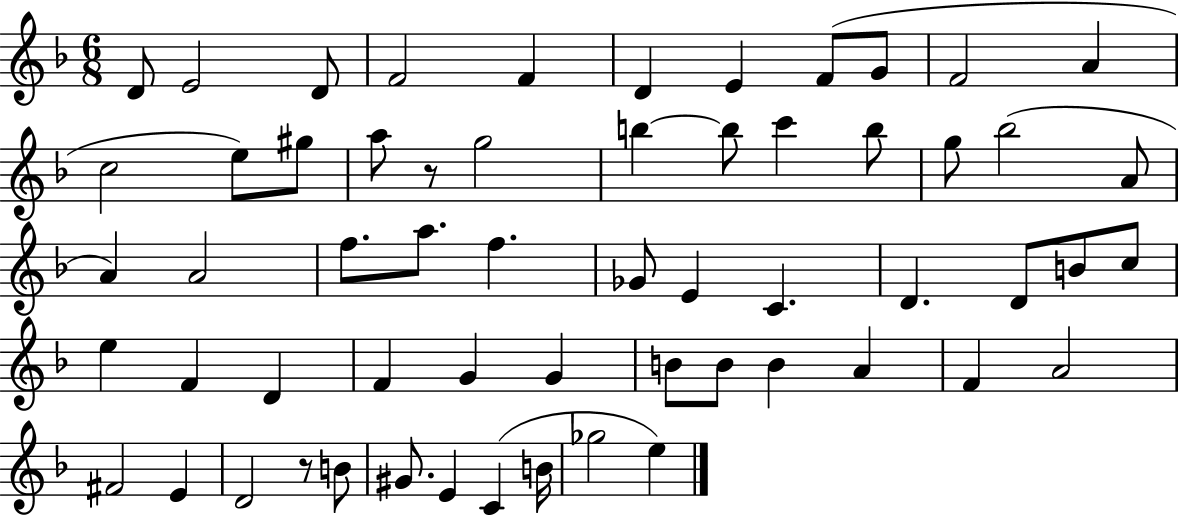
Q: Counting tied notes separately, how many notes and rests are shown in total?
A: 59